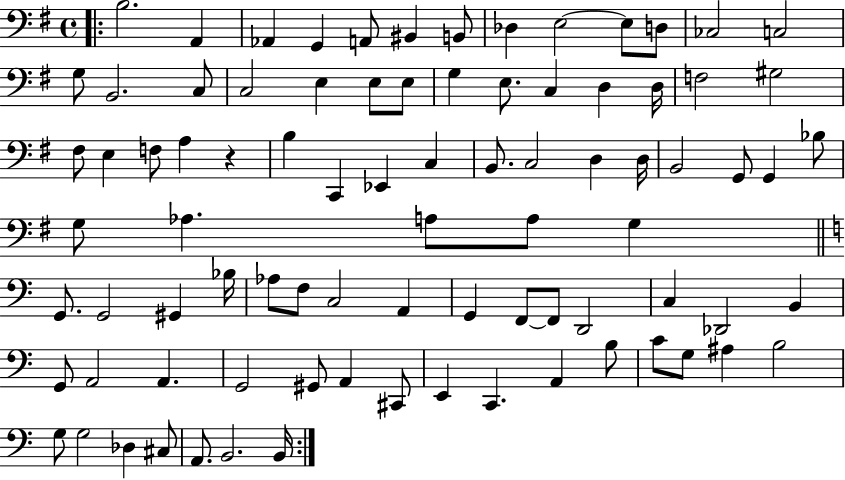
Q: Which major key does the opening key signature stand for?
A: G major